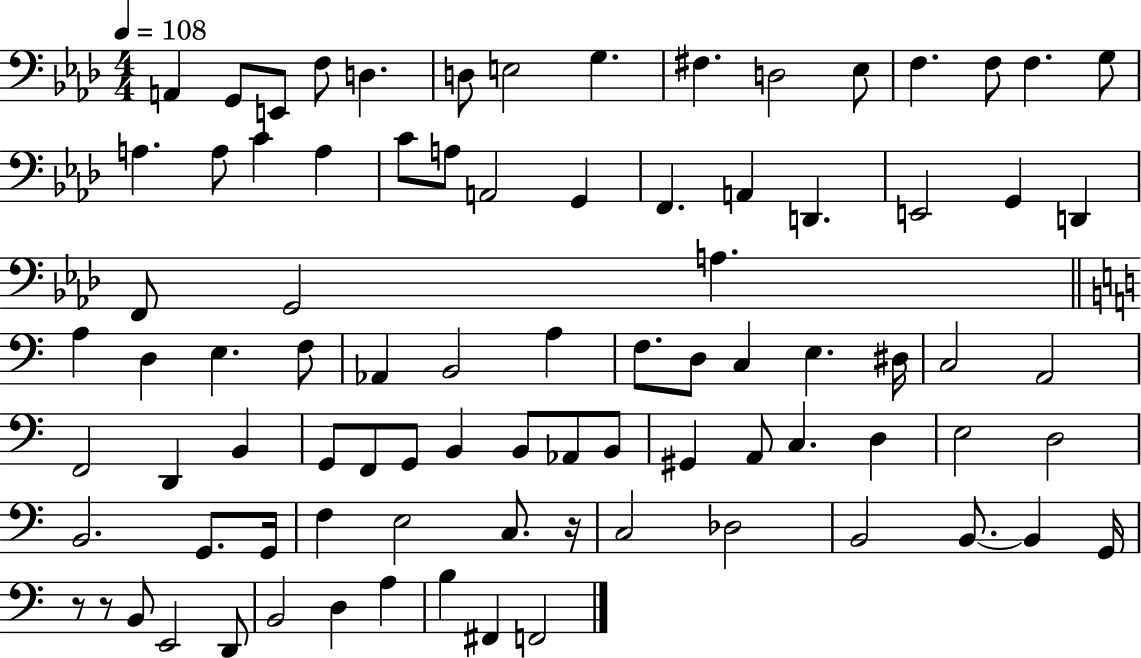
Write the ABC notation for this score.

X:1
T:
M:4/4
L:1/8
Q:1/4=108
K:Ab clef=bass
=A,,2 G,, =E,, F, =D,3 | =D, =E,4 G,3 | ^F,3 =D,4 E, | F,3 F, F,3 G, |
=A,3 =A, C2 =A,2 | C =A, =A,,4 G,,2 | F,,3 =A,,2 =D,,3 | =E,,4 G,,2 =D,,2 |
F,, G,,4 =A,3 ||
K:C clef=bass
A,2 D,2 E,3 F, | _A,,2 B,,4 =A,2 | F,3/2 D, C,2 E,3 ^D,/2 | C,4 A,,4 |
F,,4 D,,2 B,,2 | G,, F,, G,, B,,2 B,, _A,, B,, | ^G,,2 A,, C,3 D,2 | E,4 D,4 |
B,,6 G,,3/2 G,,/2 | F,2 E,4 C,3/2 z/2 | C,4 _D,4 | B,,4 B,,3/2- B,,2 G,,/2 |
z z B,, E,,4 D,, | B,,4 D,2 A,2 | B,2 ^F,,2 =F,,4 |]